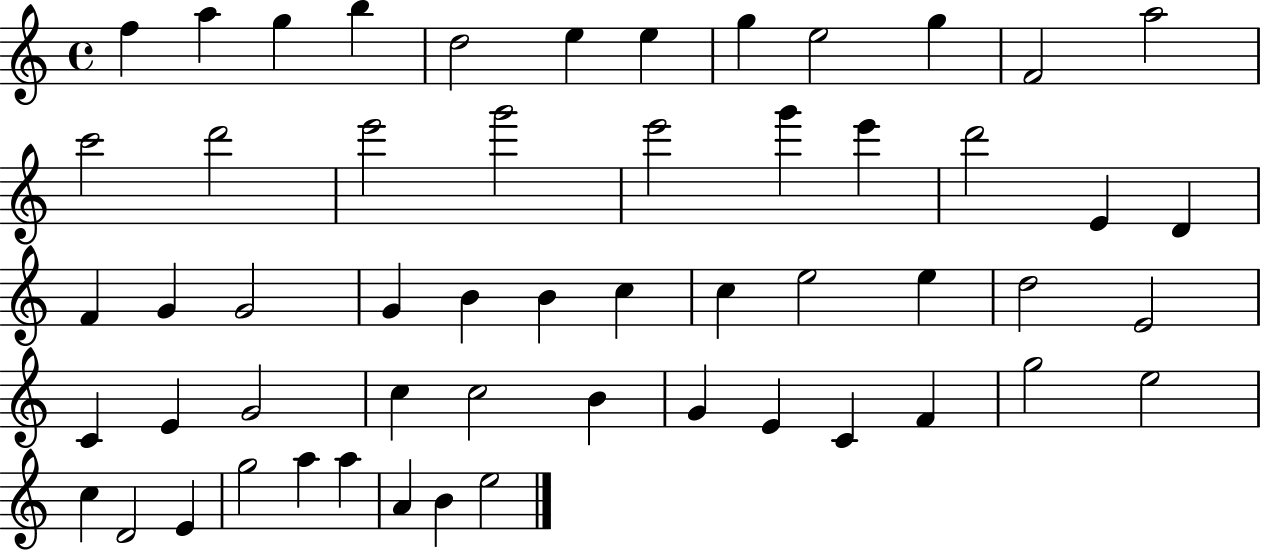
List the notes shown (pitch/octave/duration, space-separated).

F5/q A5/q G5/q B5/q D5/h E5/q E5/q G5/q E5/h G5/q F4/h A5/h C6/h D6/h E6/h G6/h E6/h G6/q E6/q D6/h E4/q D4/q F4/q G4/q G4/h G4/q B4/q B4/q C5/q C5/q E5/h E5/q D5/h E4/h C4/q E4/q G4/h C5/q C5/h B4/q G4/q E4/q C4/q F4/q G5/h E5/h C5/q D4/h E4/q G5/h A5/q A5/q A4/q B4/q E5/h